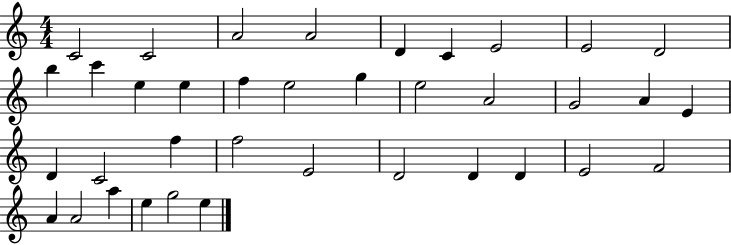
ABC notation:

X:1
T:
M:4/4
L:1/8
K:C
C4 C4 | A4 A4 | D2 C2 E4 | E4 D4 |
b2 c'2 e2 e2 | f2 e4 g2 | e4 A4 | G4 A2 E2 |
D2 C4 f2 | f4 E4 | D4 D2 D2 | E4 F4 |
A2 A4 a2 | e2 g4 e2 |]